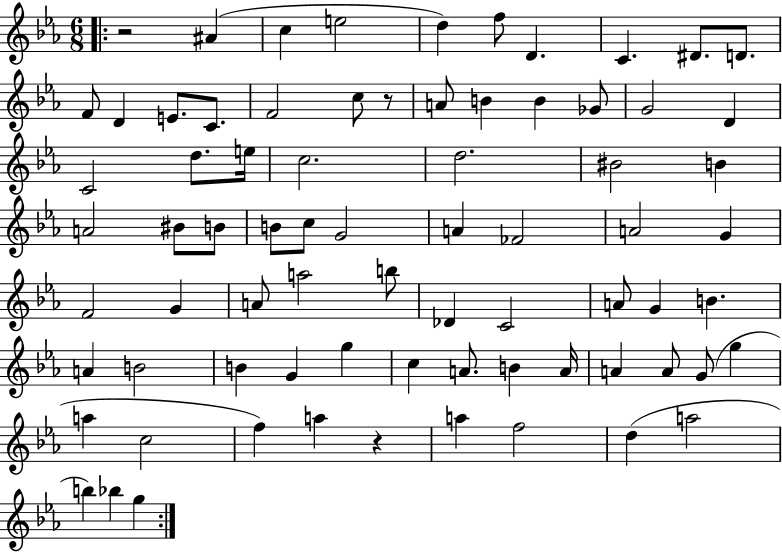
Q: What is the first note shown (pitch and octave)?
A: A#4